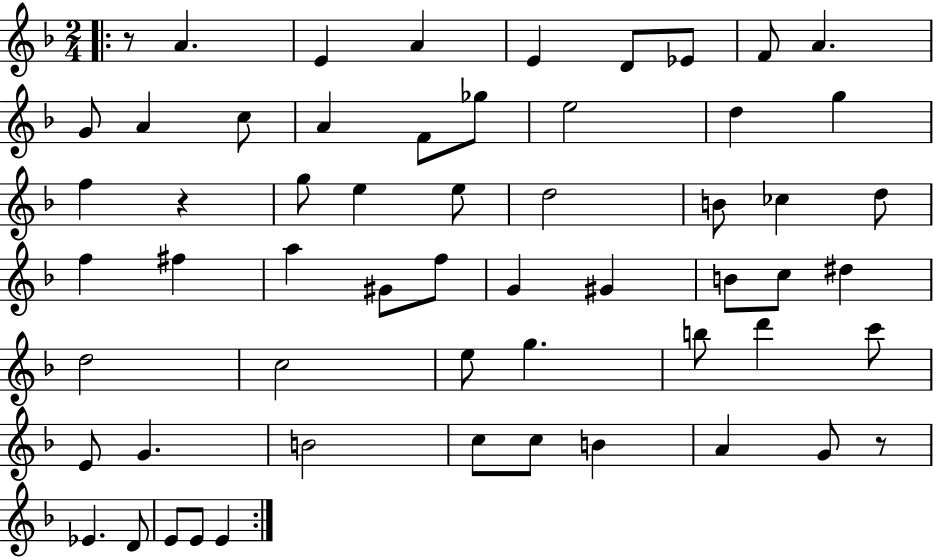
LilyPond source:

{
  \clef treble
  \numericTimeSignature
  \time 2/4
  \key f \major
  \repeat volta 2 { \bar ".|:" r8 a'4. | e'4 a'4 | e'4 d'8 ees'8 | f'8 a'4. | \break g'8 a'4 c''8 | a'4 f'8 ges''8 | e''2 | d''4 g''4 | \break f''4 r4 | g''8 e''4 e''8 | d''2 | b'8 ces''4 d''8 | \break f''4 fis''4 | a''4 gis'8 f''8 | g'4 gis'4 | b'8 c''8 dis''4 | \break d''2 | c''2 | e''8 g''4. | b''8 d'''4 c'''8 | \break e'8 g'4. | b'2 | c''8 c''8 b'4 | a'4 g'8 r8 | \break ees'4. d'8 | e'8 e'8 e'4 | }
}